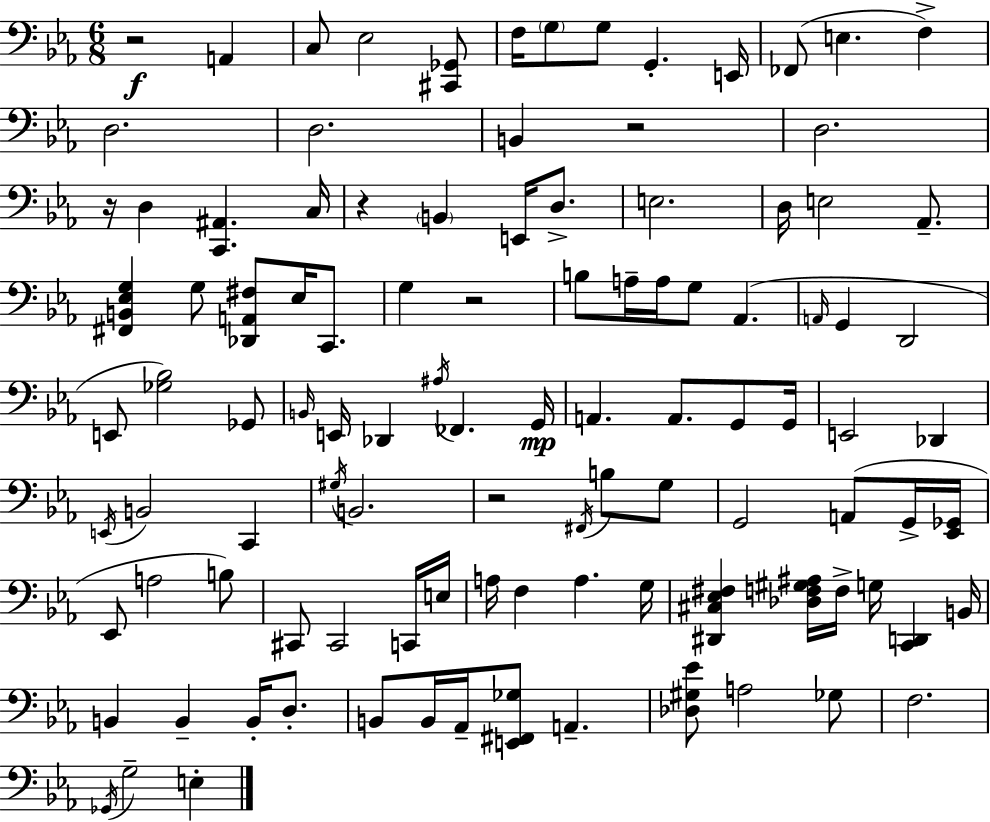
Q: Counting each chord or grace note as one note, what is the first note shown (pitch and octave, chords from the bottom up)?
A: A2